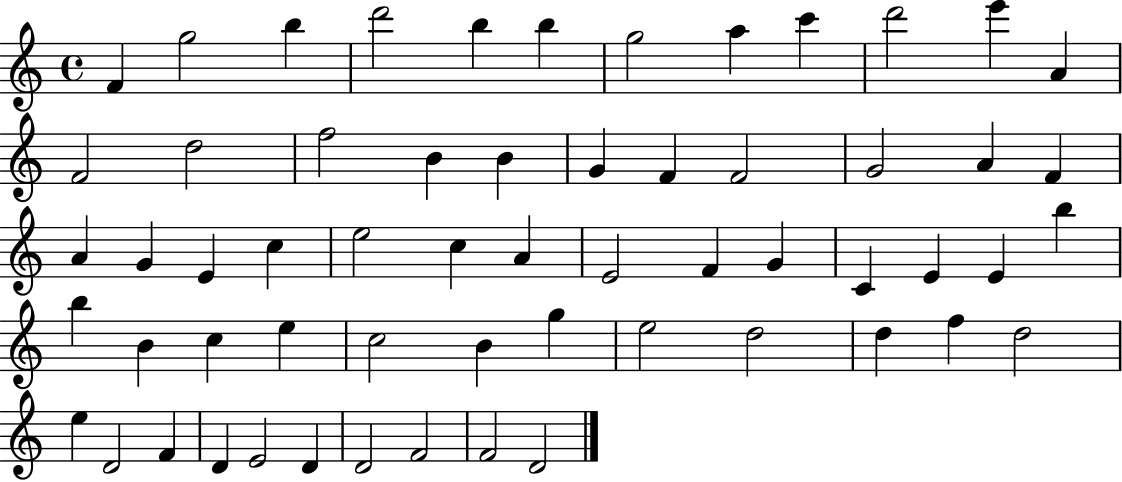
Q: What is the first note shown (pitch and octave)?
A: F4